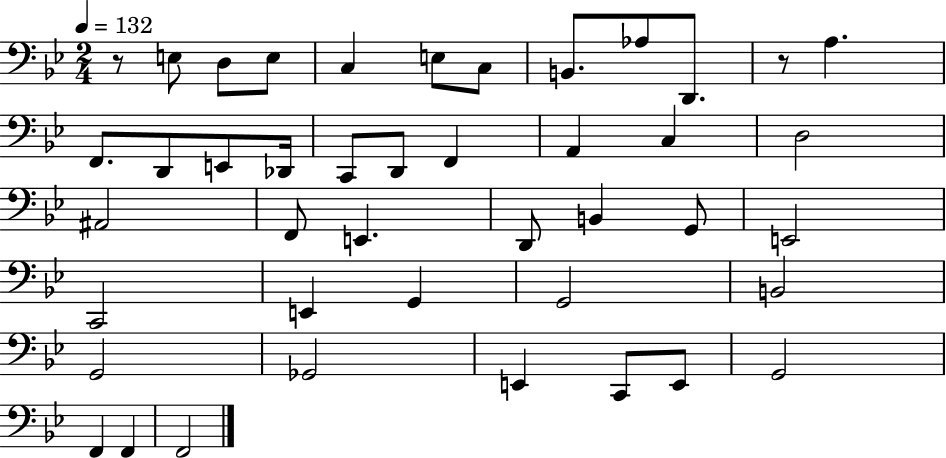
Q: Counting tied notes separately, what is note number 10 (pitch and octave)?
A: A3